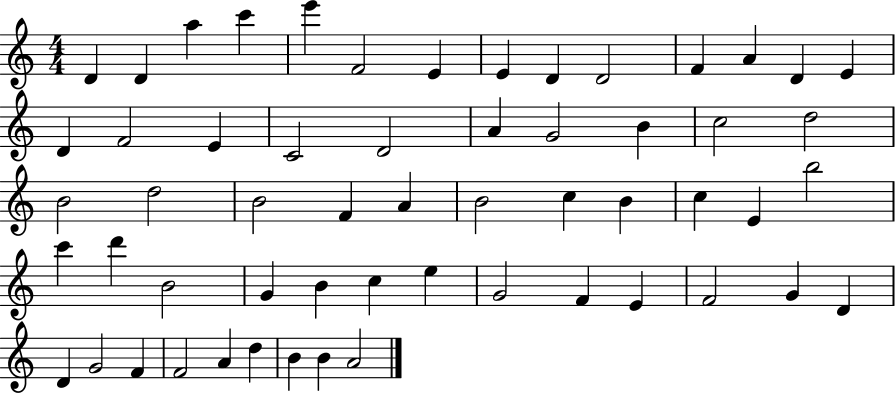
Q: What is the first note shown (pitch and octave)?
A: D4